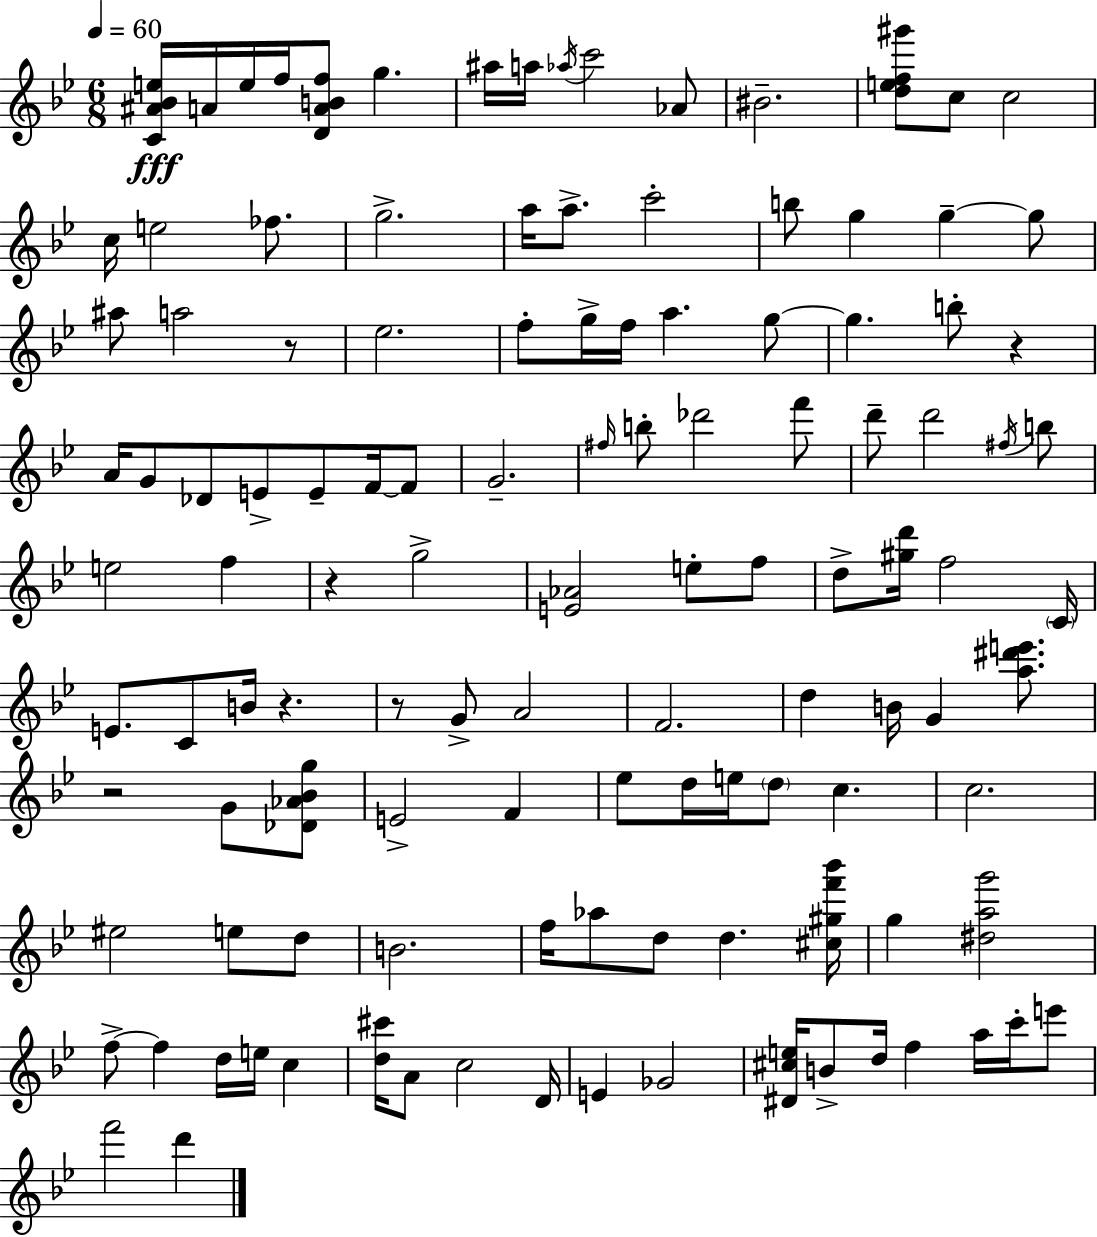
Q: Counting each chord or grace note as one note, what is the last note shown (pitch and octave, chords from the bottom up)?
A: D6